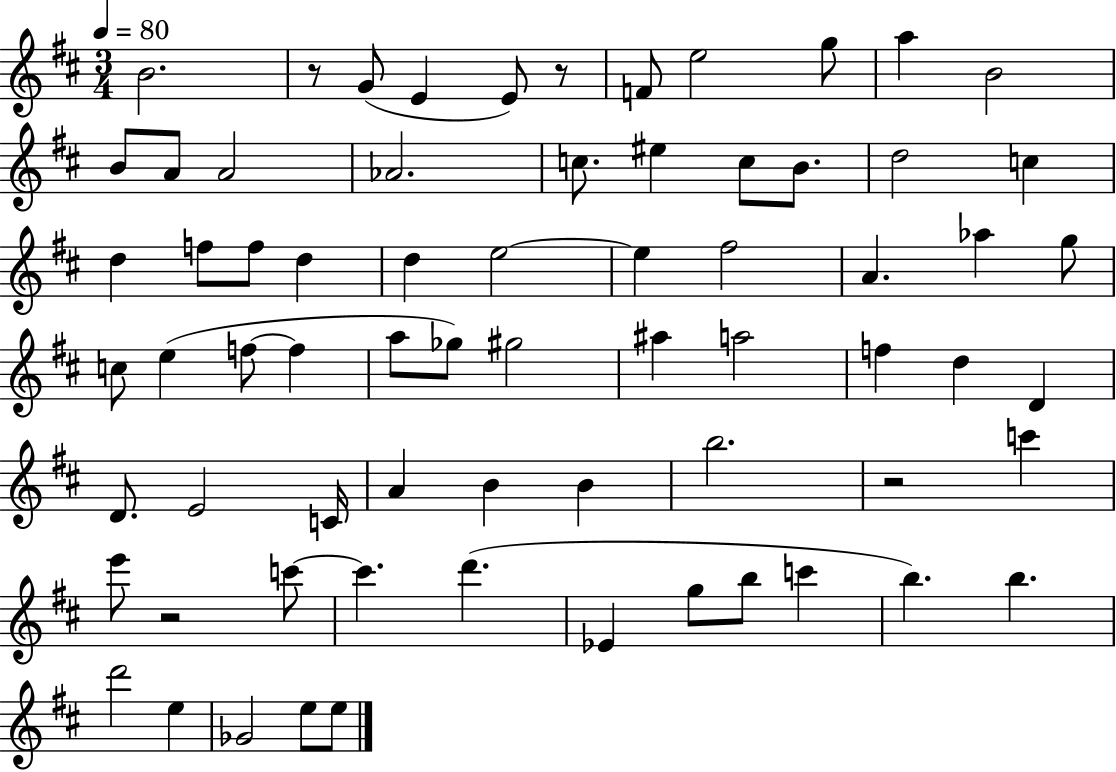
X:1
T:
M:3/4
L:1/8
Q:1/4=80
K:D
B6 | z (G E2 E) z | =F e4 g | a2 B4 |
B A A4 | _A6 | =c3/2 ^e2 =c B3/2 | d4 =c2 |
d2 =f =f d2 | d2 e4- | e2 f4 | A3 _a2 g |
=c (e2 =f- =f2 | a _g) ^g4 | ^a2 =a4 | =f2 d2 D2 |
D3/2 E4 =C/2 | A2 B2 B2 | b6 | z4 =c'2 |
e' z4 =c'- | =c'3 (d'3 | _E2 g b =c'2 | b3) b3 |
d'4 e2 | _G4 e e |]